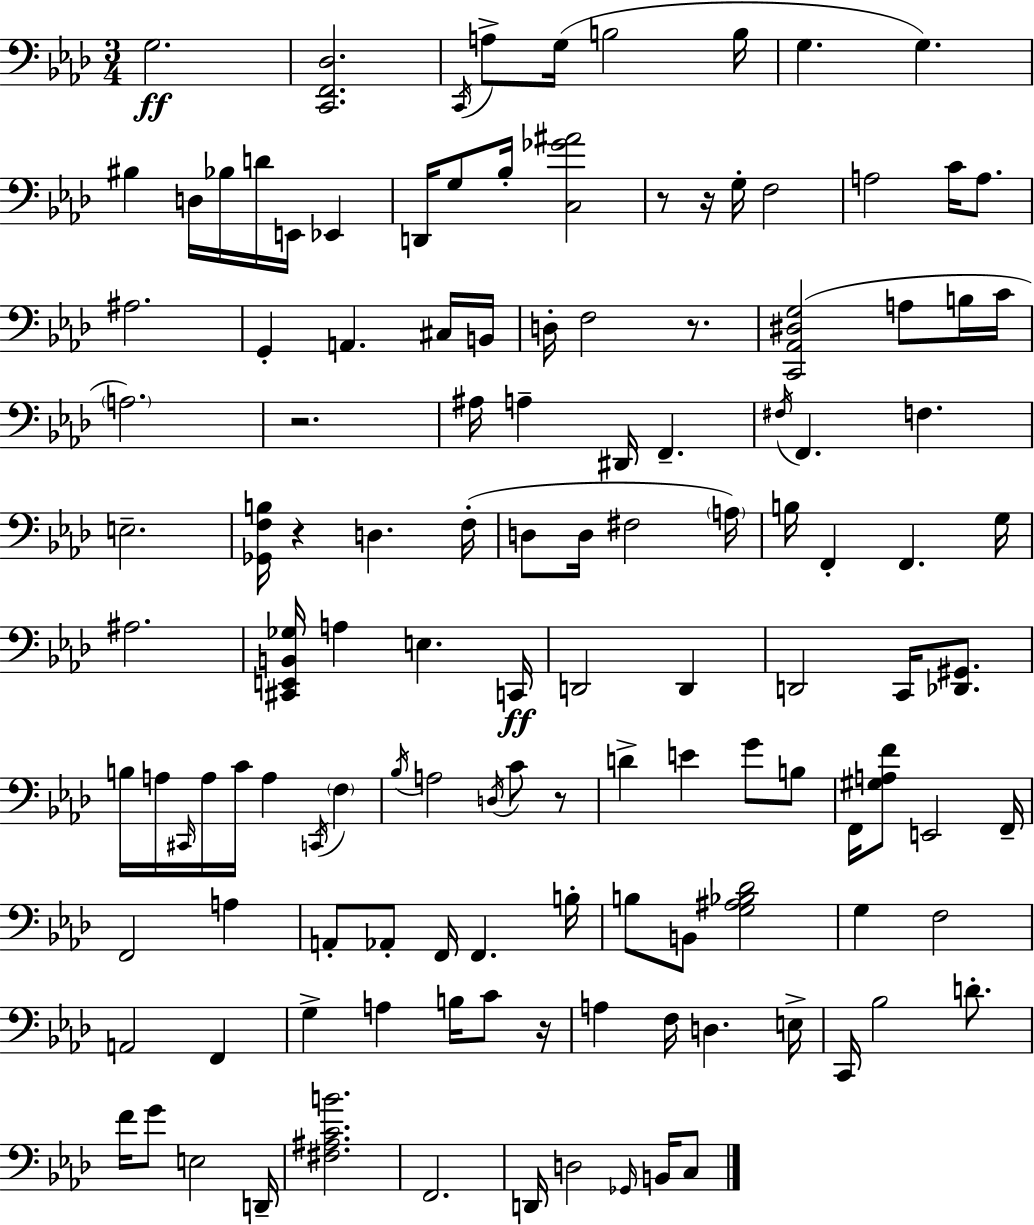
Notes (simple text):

G3/h. [C2,F2,Db3]/h. {C2/s} A3/e G3/s B3/h B3/s G3/q. G3/q. B#3/q D3/s Bb3/s D4/s E2/s Eb2/q D2/s G3/e Bb3/s [C3,Gb4,A#4]/h R/e R/s G3/s F3/h A3/h C4/s A3/e. A#3/h. G2/q A2/q. C#3/s B2/s D3/s F3/h R/e. [C2,Ab2,D#3,G3]/h A3/e B3/s C4/s A3/h. R/h. A#3/s A3/q D#2/s F2/q. {F#3/s} F2/q. F3/q. E3/h. [Gb2,F3,B3]/s R/q D3/q. F3/s D3/e D3/s F#3/h A3/s B3/s F2/q F2/q. G3/s A#3/h. [C#2,E2,B2,Gb3]/s A3/q E3/q. C2/s D2/h D2/q D2/h C2/s [Db2,G#2]/e. B3/s A3/s {C#2/s} A3/s C4/s A3/q {C2/s} F3/q {Bb3/s} A3/h {D3/s} C4/e R/e D4/q E4/q G4/e B3/e F2/s [G#3,A3,F4]/e E2/h F2/s F2/h A3/q A2/e Ab2/e F2/s F2/q. B3/s B3/e B2/e [G3,A#3,Bb3,Db4]/h G3/q F3/h A2/h F2/q G3/q A3/q B3/s C4/e R/s A3/q F3/s D3/q. E3/s C2/s Bb3/h D4/e. F4/s G4/e E3/h D2/s [F#3,A#3,C4,B4]/h. F2/h. D2/s D3/h {Gb2/s} B2/s C3/e